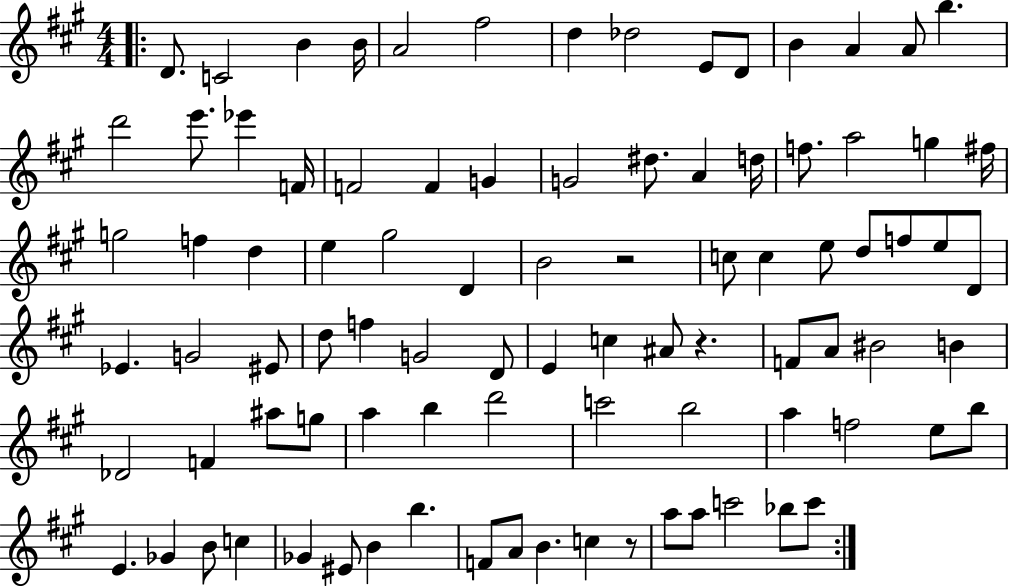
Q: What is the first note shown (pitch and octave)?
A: D4